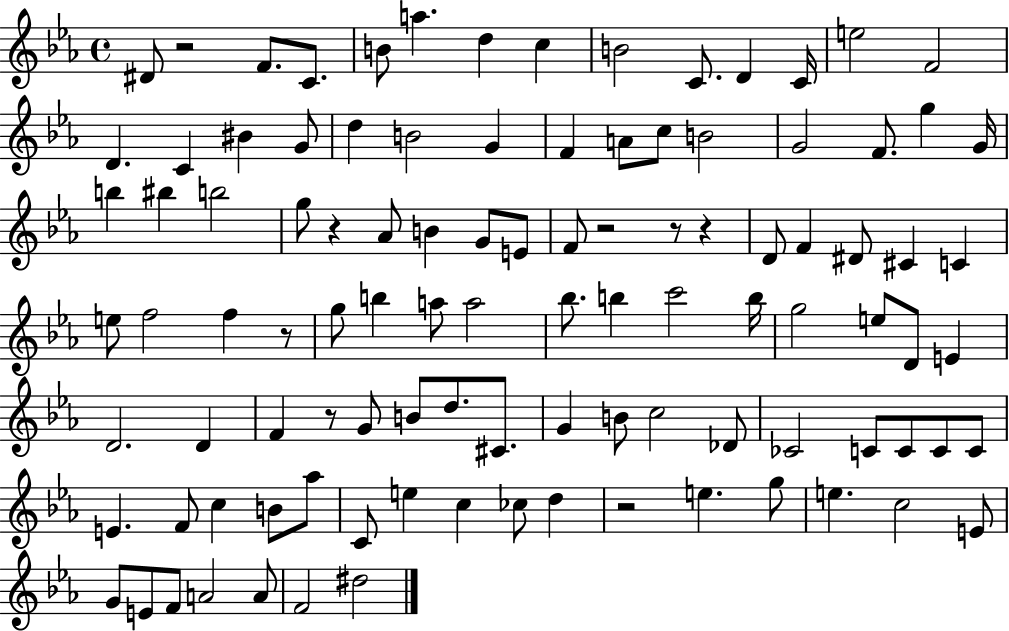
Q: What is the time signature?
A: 4/4